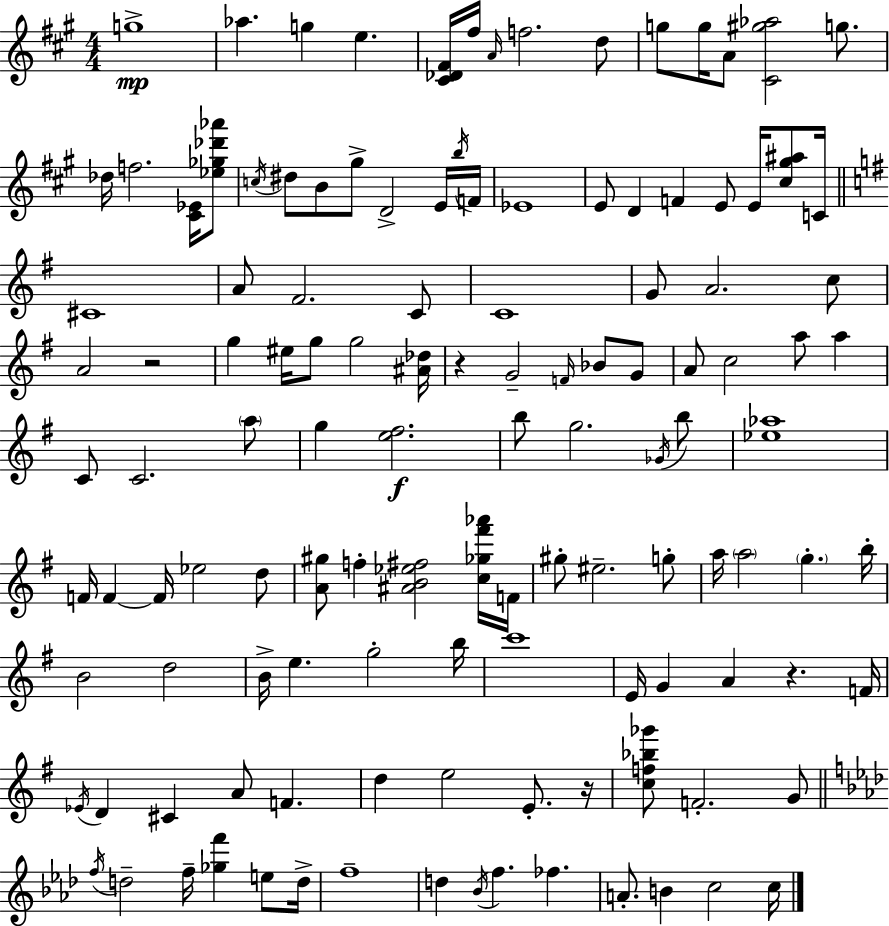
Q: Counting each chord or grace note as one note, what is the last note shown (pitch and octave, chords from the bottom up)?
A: C5